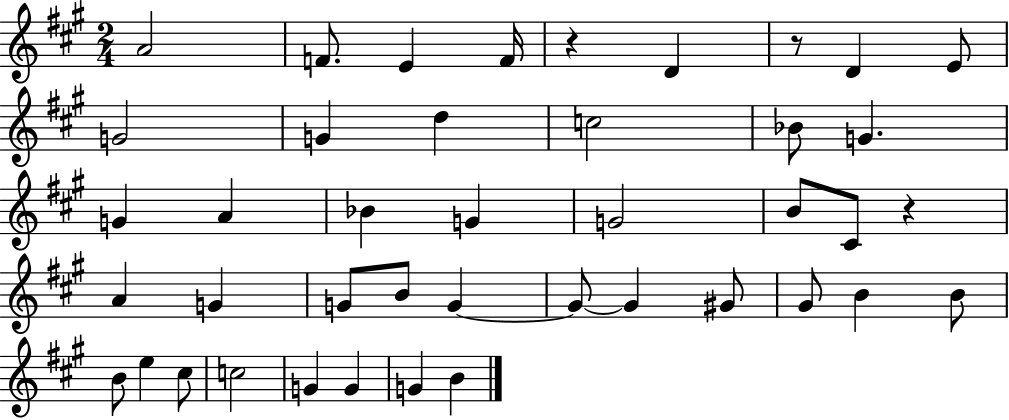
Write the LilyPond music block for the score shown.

{
  \clef treble
  \numericTimeSignature
  \time 2/4
  \key a \major
  a'2 | f'8. e'4 f'16 | r4 d'4 | r8 d'4 e'8 | \break g'2 | g'4 d''4 | c''2 | bes'8 g'4. | \break g'4 a'4 | bes'4 g'4 | g'2 | b'8 cis'8 r4 | \break a'4 g'4 | g'8 b'8 g'4~ | g'8~ g'4 gis'8 | gis'8 b'4 b'8 | \break b'8 e''4 cis''8 | c''2 | g'4 g'4 | g'4 b'4 | \break \bar "|."
}